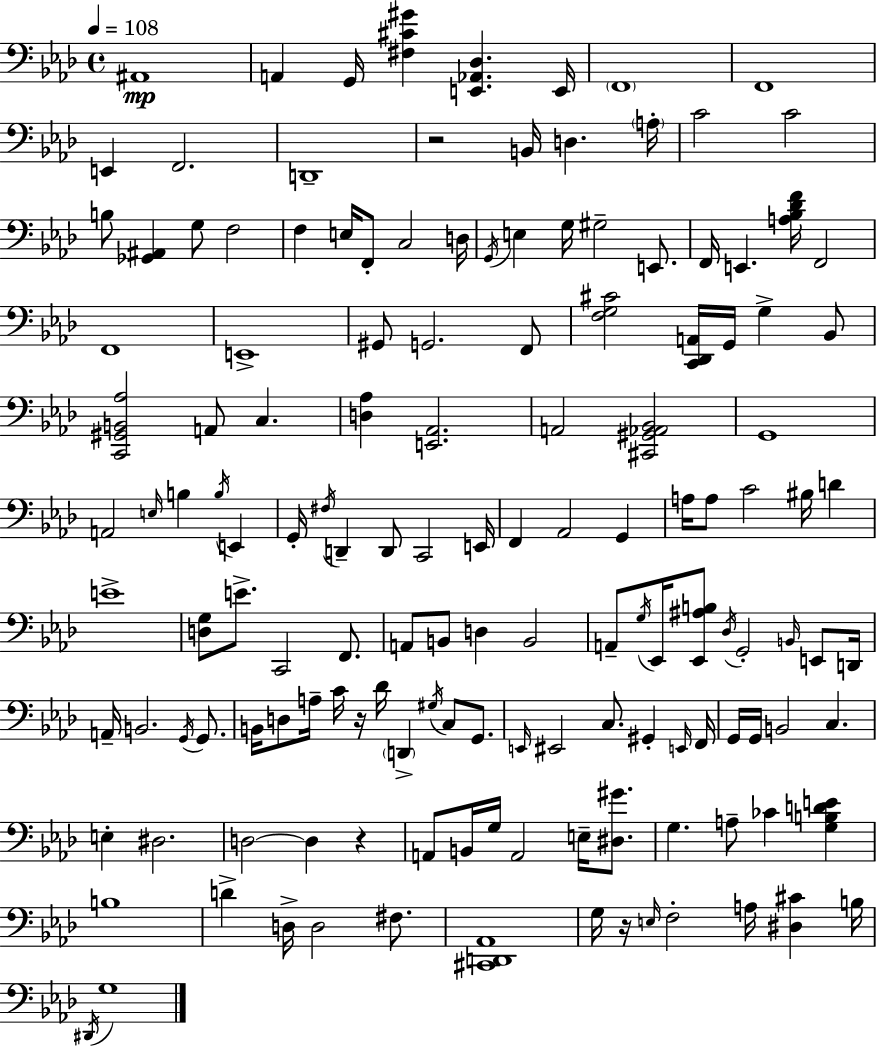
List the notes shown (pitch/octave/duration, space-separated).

A#2/w A2/q G2/s [F#3,C#4,G#4]/q [E2,Ab2,Db3]/q. E2/s F2/w F2/w E2/q F2/h. D2/w R/h B2/s D3/q. A3/s C4/h C4/h B3/e [Gb2,A#2]/q G3/e F3/h F3/q E3/s F2/e C3/h D3/s {G2/s} E3/q G3/s G#3/h E2/e. F2/s E2/q. [A3,Bb3,Db4,F4]/s F2/h F2/w E2/w G#2/e G2/h. F2/e [F3,G3,C#4]/h [C2,Db2,A2]/s G2/s G3/q Bb2/e [C2,G#2,B2,Ab3]/h A2/e C3/q. [D3,Ab3]/q [E2,Ab2]/h. A2/h [C#2,G#2,Ab2,Bb2]/h G2/w A2/h {E3/s} B3/q {B3/s} E2/q G2/s {F#3/s} D2/q D2/e C2/h E2/s F2/q Ab2/h G2/q A3/s A3/e C4/h B#3/s D4/q E4/w [D3,G3]/e E4/e. C2/h F2/e. A2/e B2/e D3/q B2/h A2/e {G3/s} Eb2/s [Eb2,A#3,B3]/e {Db3/s} G2/h {B2/s} E2/e D2/s A2/s B2/h. {G2/s} G2/e. B2/s D3/e A3/s C4/s R/s Db4/s D2/q {G#3/s} C3/e G2/e. {E2/s} E#2/h C3/e. G#2/q {E2/s} F2/s G2/s G2/s B2/h C3/q. E3/q D#3/h. D3/h D3/q R/q A2/e B2/s G3/s A2/h E3/s [D#3,G#4]/e. G3/q. A3/e Cb4/q [G3,B3,D4,E4]/q B3/w D4/q D3/s D3/h F#3/e. [C#2,D2,Ab2]/w G3/s R/s {E3/s} F3/h A3/s [D#3,C#4]/q B3/s {D#2/s} G3/w